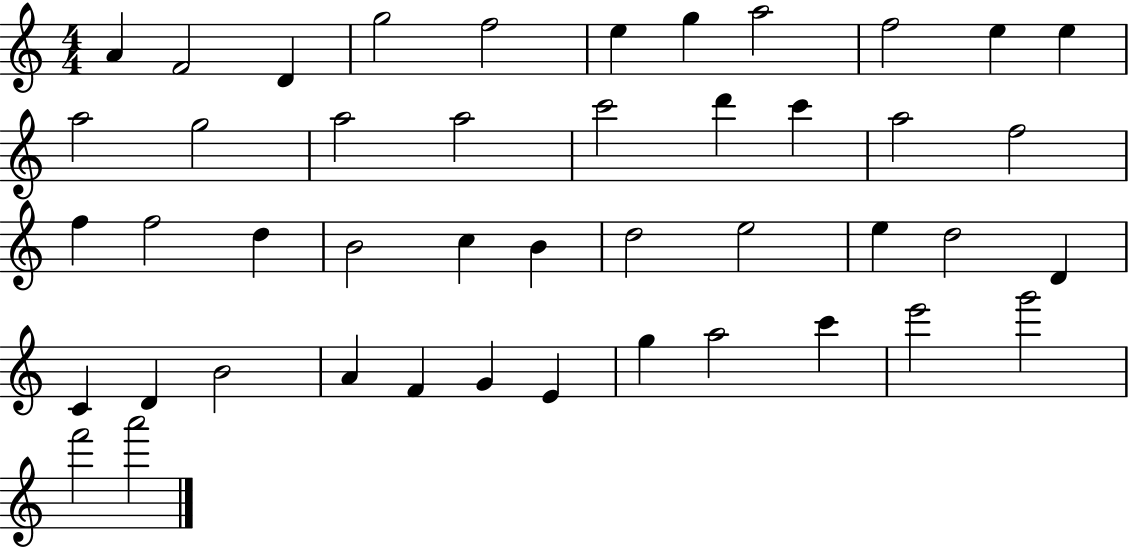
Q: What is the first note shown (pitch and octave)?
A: A4